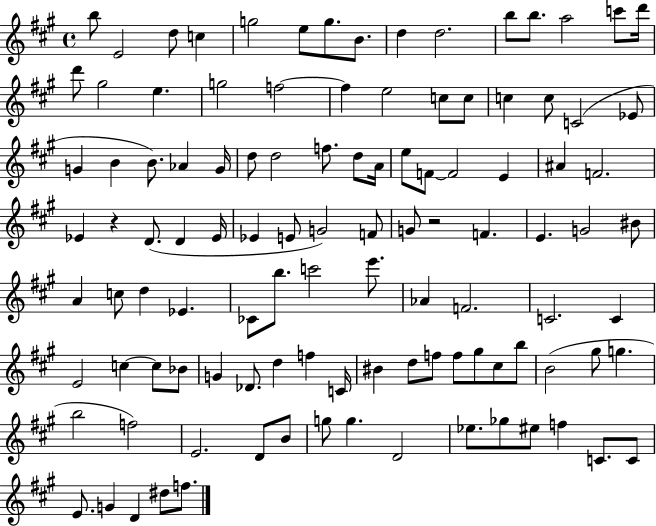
{
  \clef treble
  \time 4/4
  \defaultTimeSignature
  \key a \major
  b''8 e'2 d''8 c''4 | g''2 e''8 g''8. b'8. | d''4 d''2. | b''8 b''8. a''2 c'''8 d'''16 | \break d'''8 gis''2 e''4. | g''2 f''2~ | f''4 e''2 c''8 c''8 | c''4 c''8 c'2( ees'8 | \break g'4 b'4 b'8.) aes'4 g'16 | d''8 d''2 f''8. d''8 a'16 | e''8 f'8~ f'2 e'4 | ais'4 f'2. | \break ees'4 r4 d'8.( d'4 ees'16 | ees'4 e'8 g'2) f'8 | g'8 r2 f'4. | e'4. g'2 bis'8 | \break a'4 c''8 d''4 ees'4. | ces'8 b''8. c'''2 e'''8. | aes'4 f'2. | c'2. c'4 | \break e'2 c''4~ c''8 bes'8 | g'4 des'8. d''4 f''4 c'16 | bis'4 d''8 f''8 f''8 gis''8 cis''8 b''8 | b'2( gis''8 g''4. | \break b''2 f''2) | e'2. d'8 b'8 | g''8 g''4. d'2 | ees''8. ges''8 eis''8 f''4 c'8. c'8 | \break e'8. g'4 d'4 dis''8 f''8. | \bar "|."
}